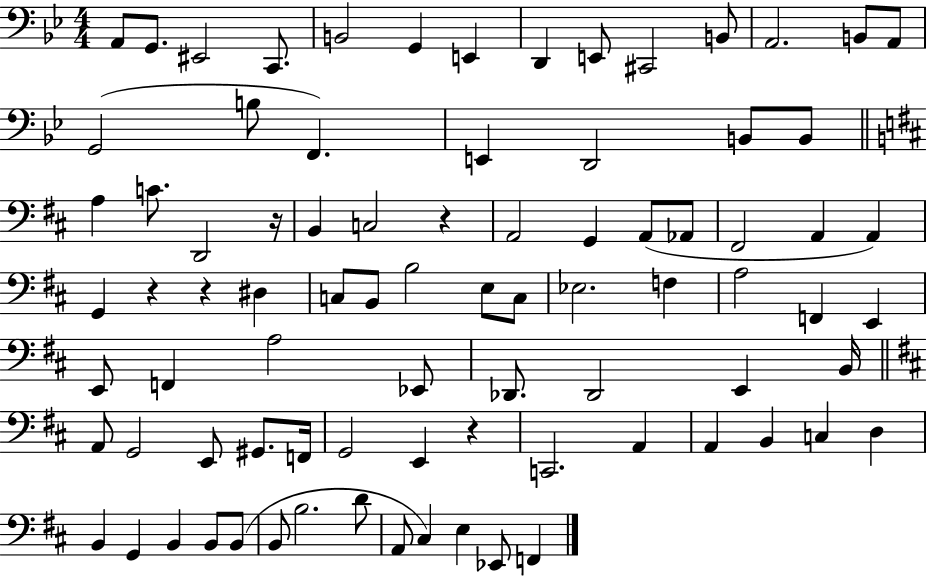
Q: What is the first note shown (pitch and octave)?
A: A2